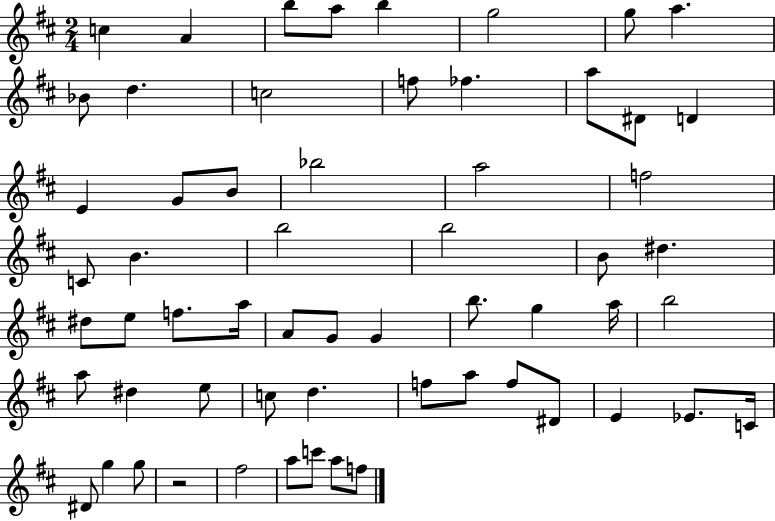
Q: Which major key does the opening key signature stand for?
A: D major